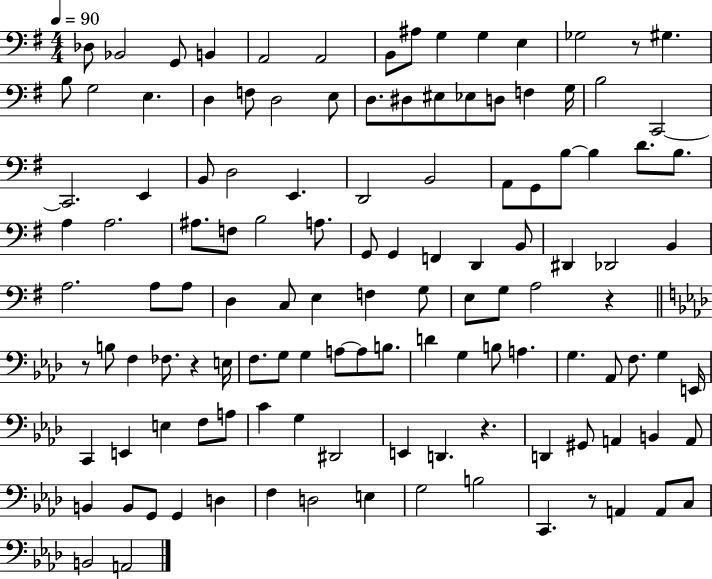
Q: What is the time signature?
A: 4/4